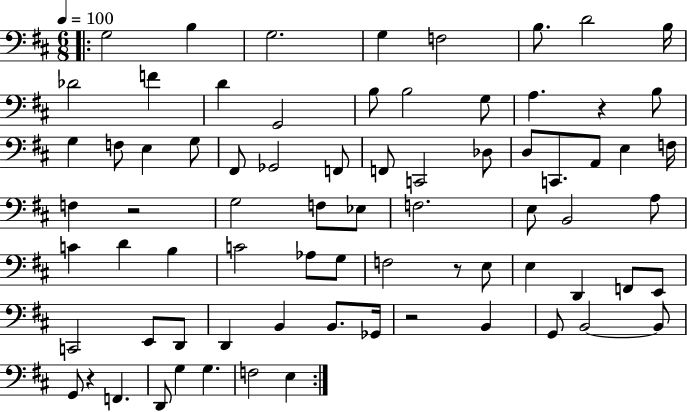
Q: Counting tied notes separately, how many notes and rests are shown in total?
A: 75